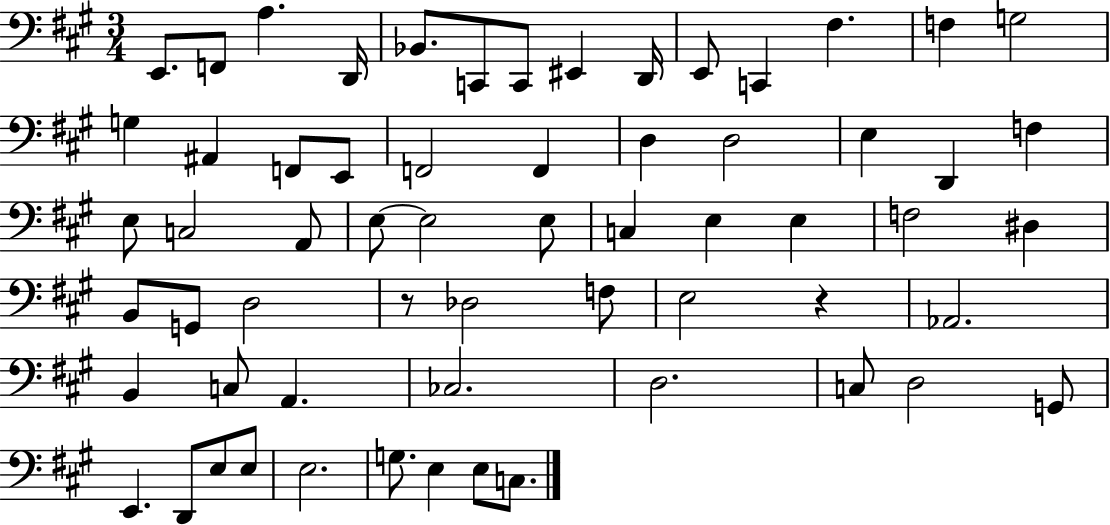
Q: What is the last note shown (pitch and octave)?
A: C3